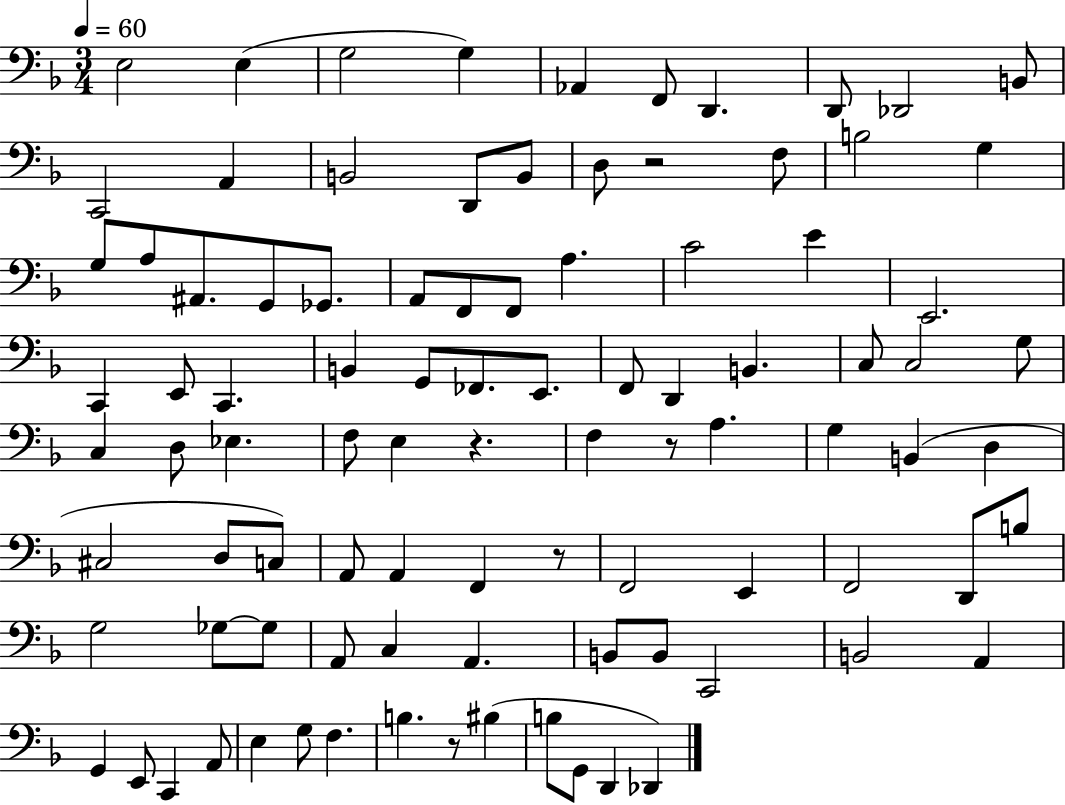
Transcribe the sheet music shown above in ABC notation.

X:1
T:
M:3/4
L:1/8
Q:1/4=60
K:F clef=bass
E,4 (E,2 | G,4 G,2) | _A,,2 F,, D,,3 | D,, _D,,4 =B,, |
C,,4 A,,2 | =B,,4 D,, =B,, | D, z4 F, | =B,4 G,2 |
G, A, ^A,,3/2 G,, _G,,3/2 | A,, F,, F,, A,3 | C4 E2 | E,,6 |
C,,2 E,, C,,3 | =B,,2 G,, _F,,3/2 E,,3/2 | F,, D,,2 =B,,3 | C, C,4 G, |
C,2 D, _E,3 | F, E,2 z3 | F,2 z A,3 | G,2 (=B,,2 D,2 |
^C,4 D, =C,) | A,, A,,2 F,,2 z | F,,4 E,,2 | F,,4 D,, =B, |
G,4 _G,- _G, | A,, C,2 A,,3 | =B,, =B,, C,,4 | =B,,4 A,,2 |
G,,2 E,, C,,2 A,, | E,2 G, F,3 | =B,3 z (^B,2 | =B, G,, D,,2 _D,,2) |]